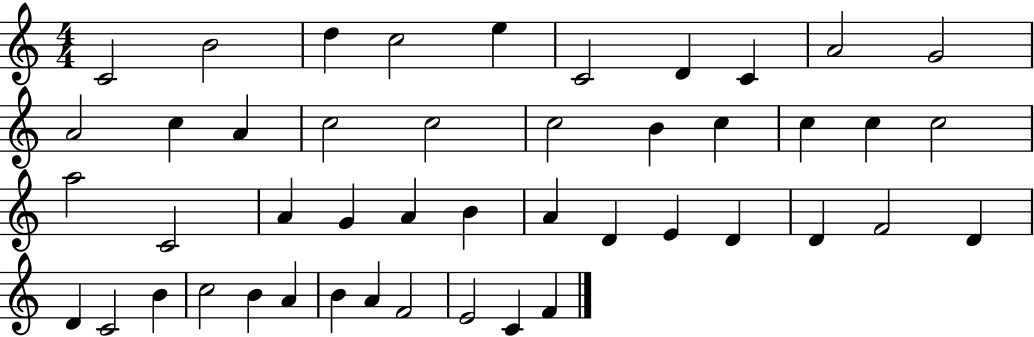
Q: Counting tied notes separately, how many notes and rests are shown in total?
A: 46